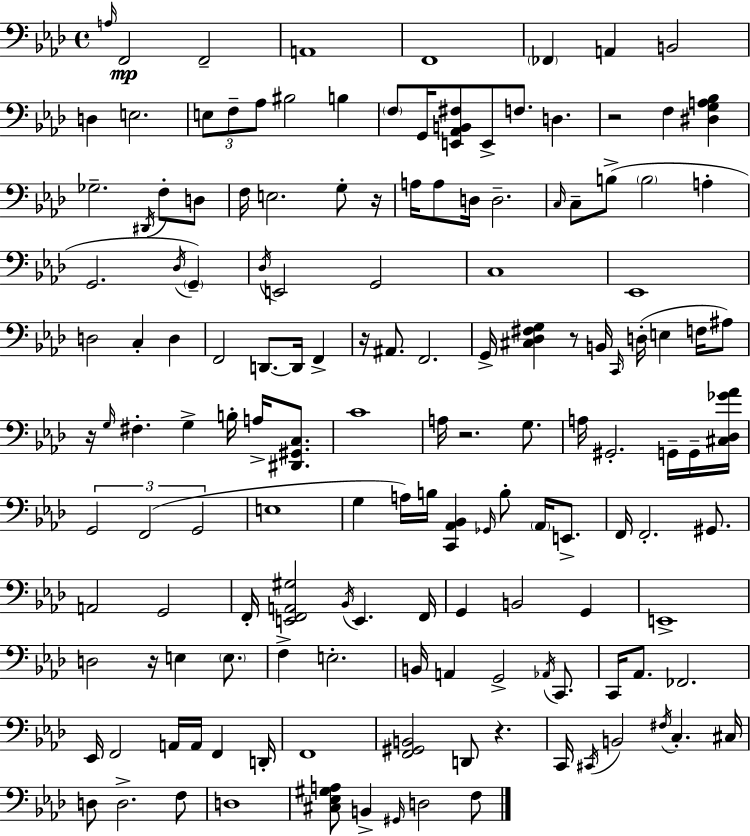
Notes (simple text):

{A3/s} F2/h F2/h A2/w F2/w Fb2/q A2/q B2/h D3/q E3/h. 3(E3/e F3/e Ab3/e) B#3/h B3/q F3/e G2/s [E2,Ab2,B2,F#3]/e E2/e F3/e. D3/q. R/h F3/q [D#3,G3,A3,Bb3]/q Gb3/h. {D#2/s} F3/e D3/e F3/s E3/h. G3/e R/s A3/s A3/e D3/s D3/h. {C3/s} C3/e B3/e B3/h A3/q G2/h. {Db3/s} G2/q {Db3/s} E2/h G2/h C3/w Eb2/w D3/h C3/q D3/q F2/h D2/e. D2/s F2/q R/s A#2/e. F2/h. G2/s [C#3,Db3,F#3,G3]/q R/e B2/s {C2/s} D3/s E3/q F3/s A#3/e R/s {G3/s} F#3/q. G3/q B3/s A3/s [D#2,G#2,C3]/e. C4/w A3/s R/h. G3/e. A3/s G#2/h. G2/s G2/s [C#3,Db3,Gb4,Ab4]/s 3(G2/h F2/h G2/h) E3/w G3/q A3/s B3/s [C2,Ab2,Bb2]/q {Gb2/s} B3/e Ab2/s E2/e. F2/s F2/h. G#2/e. A2/h G2/h F2/s [E2,F2,A2,G#3]/h {Bb2/s} E2/q. F2/s G2/q B2/h G2/q E2/w D3/h R/s E3/q E3/e. F3/q E3/h. B2/s A2/q G2/h {Ab2/s} C2/e. C2/s Ab2/e. Fb2/h. Eb2/s F2/h A2/s A2/s F2/q D2/s F2/w [F2,G#2,B2]/h D2/e R/q. C2/s {C#2/s} B2/h {F#3/s} C3/q. C#3/s D3/e D3/h. F3/e D3/w [C#3,Eb3,G#3,A3]/e B2/q {G#2/s} D3/h F3/e